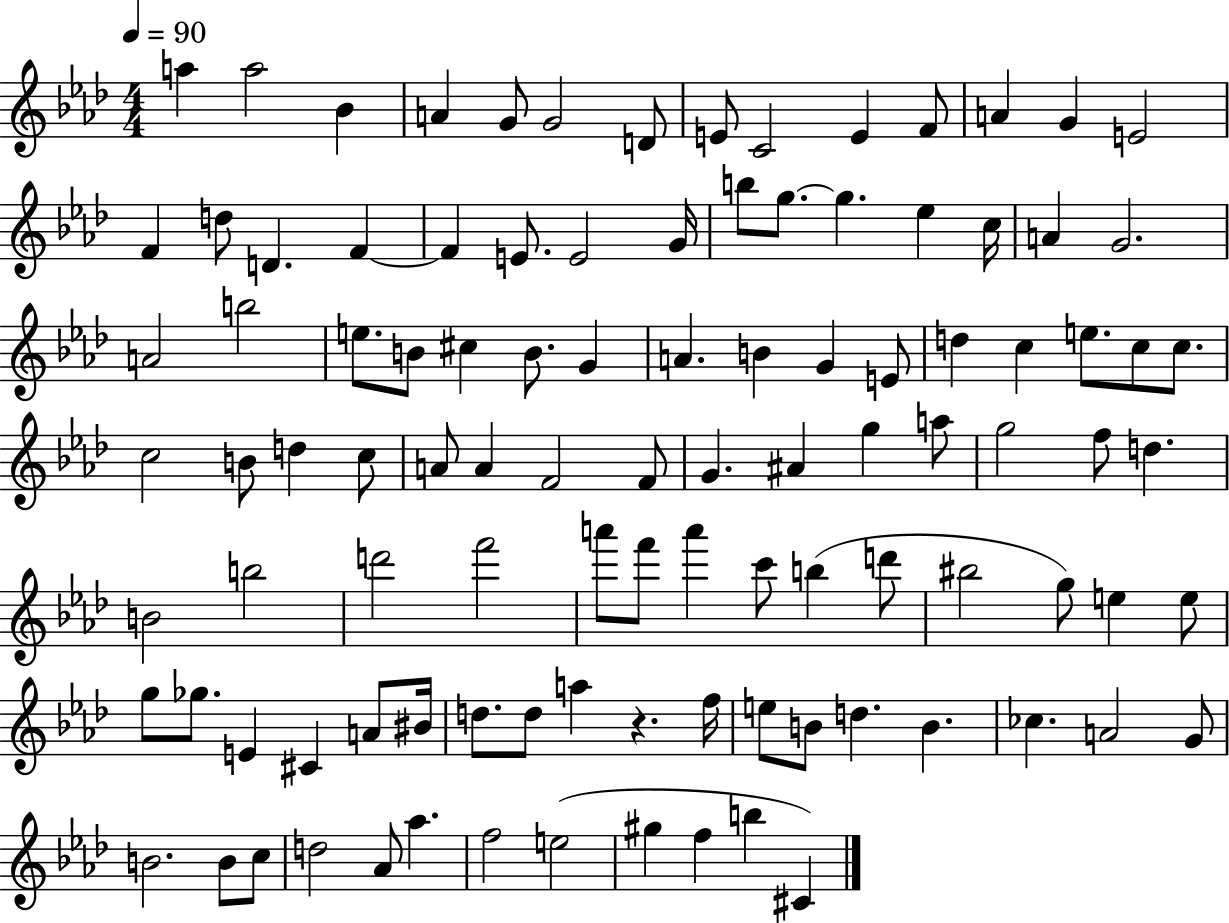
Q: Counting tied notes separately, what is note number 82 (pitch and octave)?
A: D5